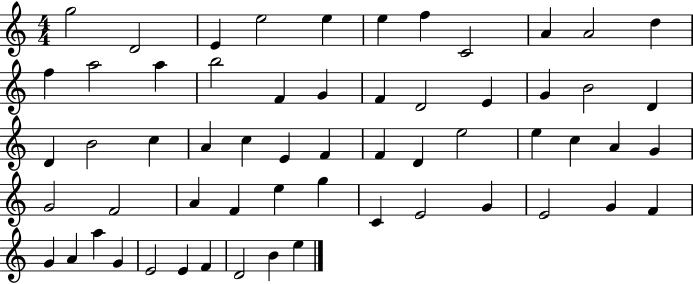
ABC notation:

X:1
T:
M:4/4
L:1/8
K:C
g4 D4 | E2 e4 e2 | e2 f2 C4 | A2 A4 d2 |
f2 a4 a2 | b4 F2 G2 | F2 D4 E2 | G2 B4 D2 |
D2 B4 c2 | A2 c2 E2 F2 | F2 D2 e4 | e2 c2 A2 G2 |
G4 F4 | A2 F2 e2 g2 | C2 E4 G2 | E4 G2 F2 |
G2 A2 a2 G2 | E4 E2 F2 | D4 B2 e2 |]